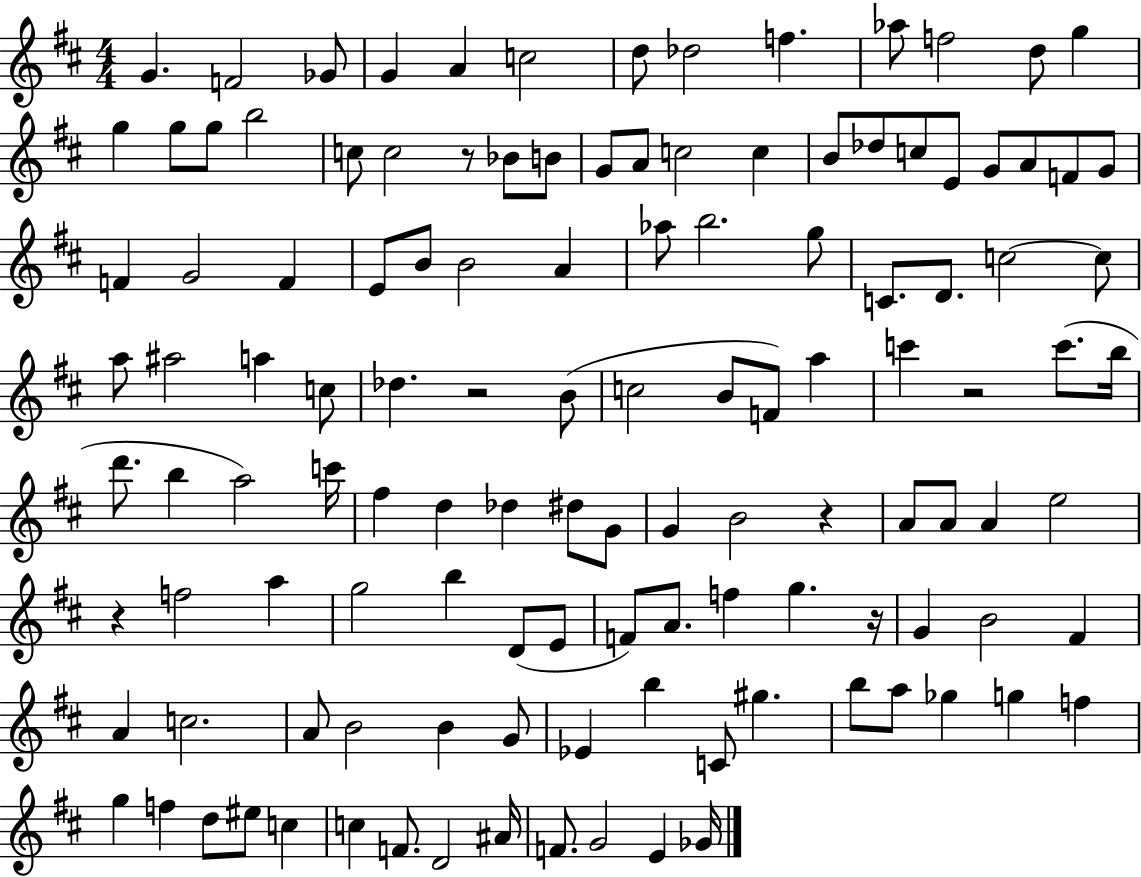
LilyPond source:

{
  \clef treble
  \numericTimeSignature
  \time 4/4
  \key d \major
  g'4. f'2 ges'8 | g'4 a'4 c''2 | d''8 des''2 f''4. | aes''8 f''2 d''8 g''4 | \break g''4 g''8 g''8 b''2 | c''8 c''2 r8 bes'8 b'8 | g'8 a'8 c''2 c''4 | b'8 des''8 c''8 e'8 g'8 a'8 f'8 g'8 | \break f'4 g'2 f'4 | e'8 b'8 b'2 a'4 | aes''8 b''2. g''8 | c'8. d'8. c''2~ c''8 | \break a''8 ais''2 a''4 c''8 | des''4. r2 b'8( | c''2 b'8 f'8) a''4 | c'''4 r2 c'''8.( b''16 | \break d'''8. b''4 a''2) c'''16 | fis''4 d''4 des''4 dis''8 g'8 | g'4 b'2 r4 | a'8 a'8 a'4 e''2 | \break r4 f''2 a''4 | g''2 b''4 d'8( e'8 | f'8) a'8. f''4 g''4. r16 | g'4 b'2 fis'4 | \break a'4 c''2. | a'8 b'2 b'4 g'8 | ees'4 b''4 c'8 gis''4. | b''8 a''8 ges''4 g''4 f''4 | \break g''4 f''4 d''8 eis''8 c''4 | c''4 f'8. d'2 ais'16 | f'8. g'2 e'4 ges'16 | \bar "|."
}